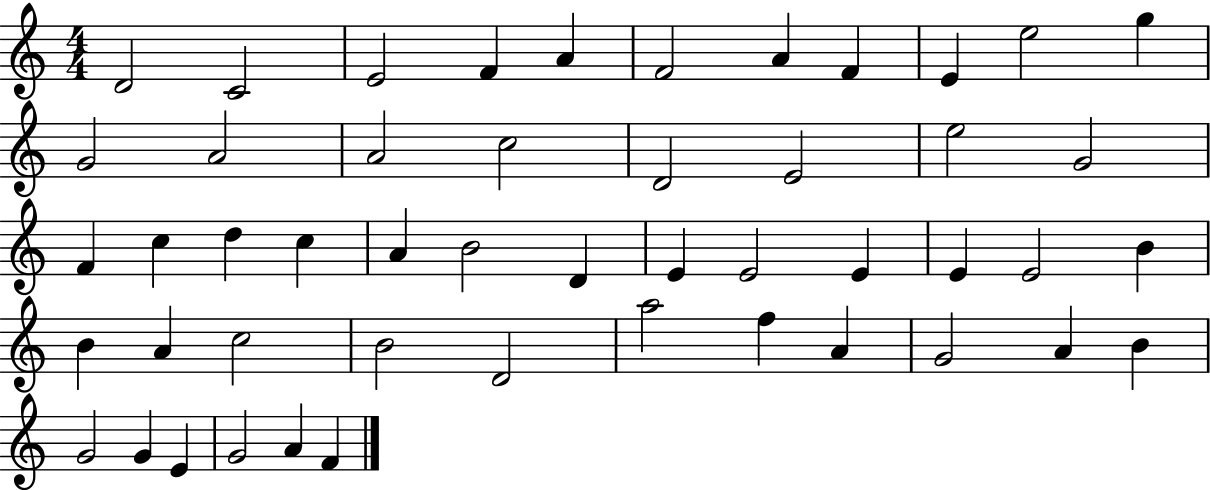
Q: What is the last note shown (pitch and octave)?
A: F4